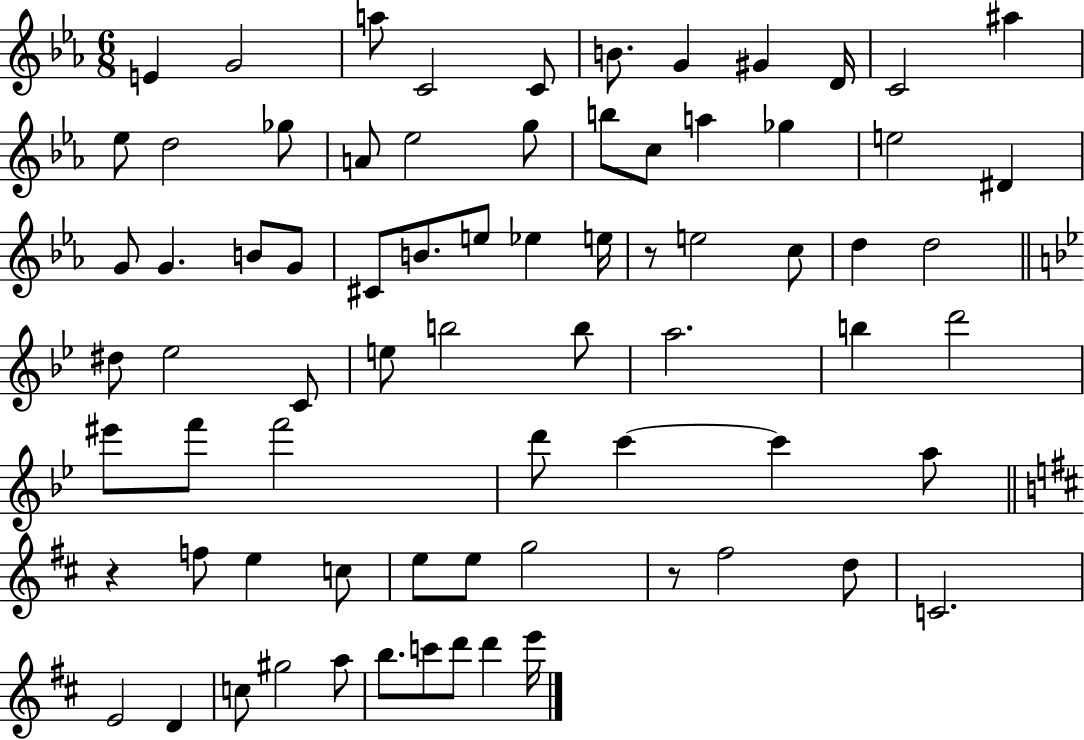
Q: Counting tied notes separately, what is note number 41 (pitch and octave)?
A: B5